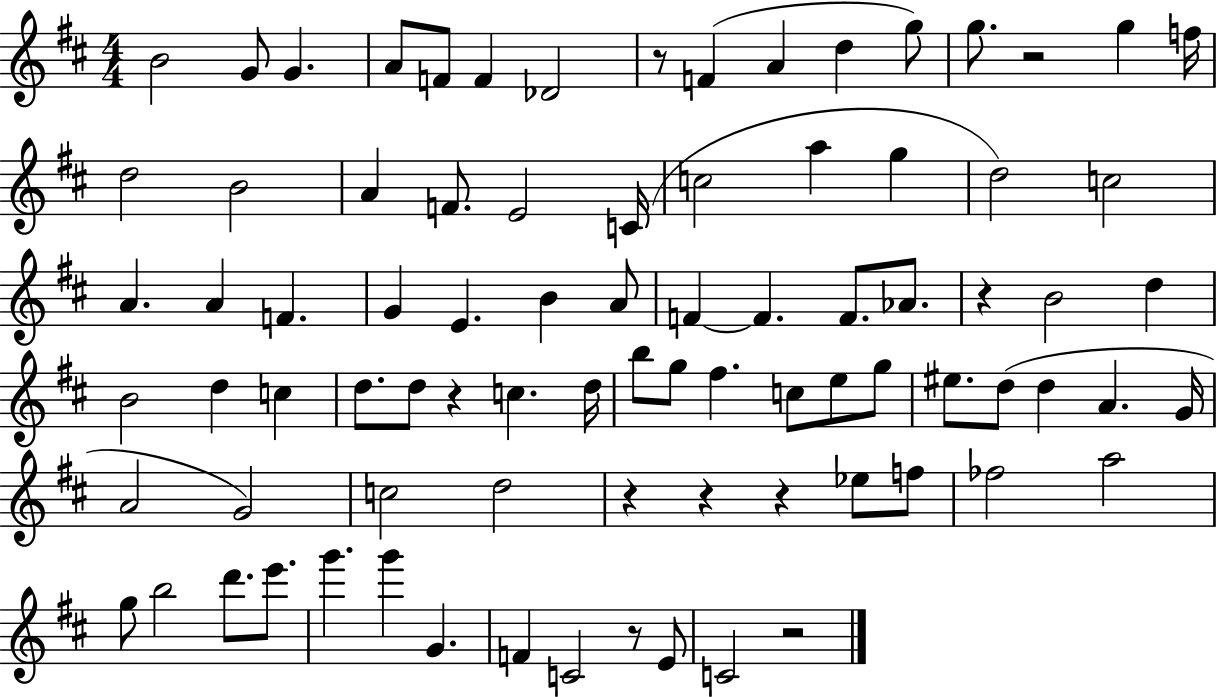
B4/h G4/e G4/q. A4/e F4/e F4/q Db4/h R/e F4/q A4/q D5/q G5/e G5/e. R/h G5/q F5/s D5/h B4/h A4/q F4/e. E4/h C4/s C5/h A5/q G5/q D5/h C5/h A4/q. A4/q F4/q. G4/q E4/q. B4/q A4/e F4/q F4/q. F4/e. Ab4/e. R/q B4/h D5/q B4/h D5/q C5/q D5/e. D5/e R/q C5/q. D5/s B5/e G5/e F#5/q. C5/e E5/e G5/e E#5/e. D5/e D5/q A4/q. G4/s A4/h G4/h C5/h D5/h R/q R/q R/q Eb5/e F5/e Fb5/h A5/h G5/e B5/h D6/e. E6/e. G6/q. G6/q G4/q. F4/q C4/h R/e E4/e C4/h R/h